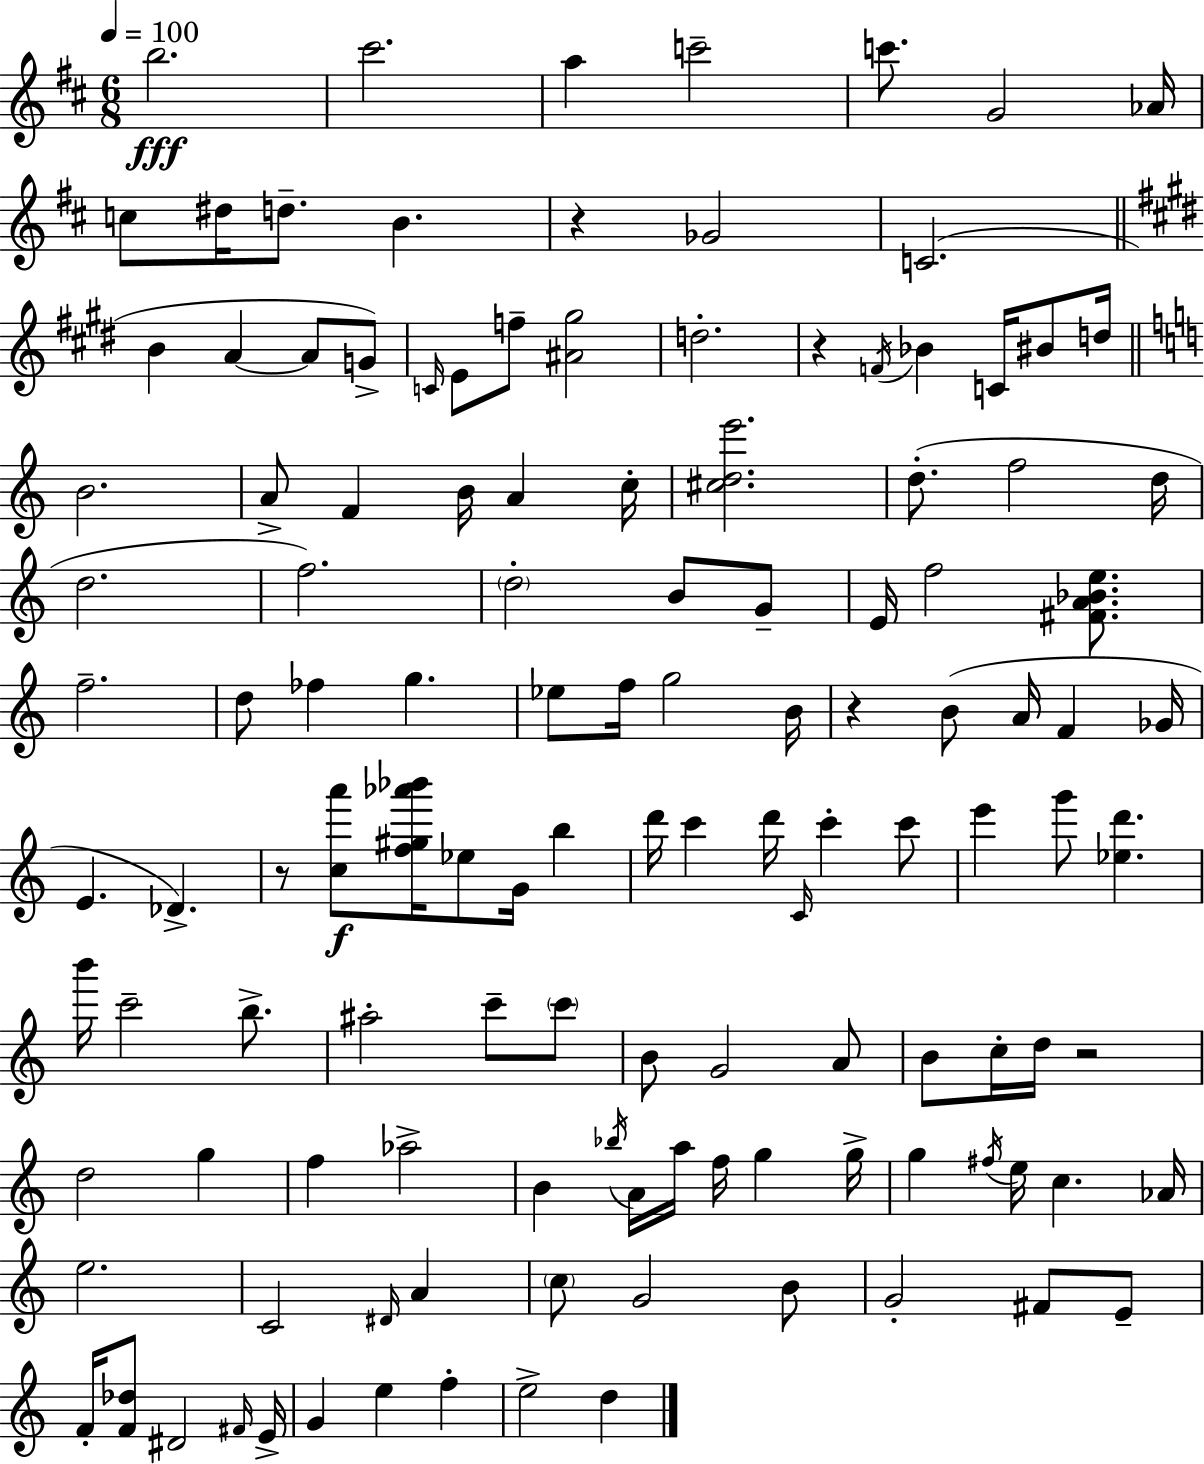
X:1
T:
M:6/8
L:1/8
Q:1/4=100
K:D
!fff!b6 | c'6 | a2 !tenuto!=c'4 | =c'3/2 G4 _A/2 |
=c ^d/2 !tenuto!=d3/2 B3 | z2 _G4 | (=C6 ||
K:E
B2 A2- A !accent!=G) | {=C/2} E !tenuto!=f [^Ag]4 | .=d6 | z2 {/=F/2} _B2 =C/2 ^B =d/2 ||
K:C
B6 | !accent!A F2 B/2 A2 .c/2 | [^cde']6 | (.d3/2 f4 d/2 |
d6 | f6) | .d4 B !tenuto!G | E/2 f4 [^FA_Be]3/2 |
!tenuto!f6 | d _f2 g3 | _e f/2 g4 B/2 | z2 (B A/2 F2 _G/2 |
E3 !accent!_D3) | z !f![ca'] [f^g_a'_b']/2 _e =G/2 =b2 | d'/2 c'2 d'/2 {C/2} .c'2 c' | e'2 g' [_ed']3 |
b'/2 !tenuto!c'4 !accent!b3/2 | .^a4 !tenuto!c' c' | B G4 A | B .c/2 d/2 z4 |
d4 g2 | f2 !accent!_a4 | B2 {/_b/2} A/2 a/2 f/2 g2 !accent!g/2 | g2 {/^f/2} e/2 c3 _A/2 |
e6 | C4 {^D/2} A2 | c G4 B | .G4 ^F !tenuto!E |
.F/2 [F_d] ^D4 {^F/2} !accent!E/2 | G2 e2 .f2 | !accent!e4 d2 |]